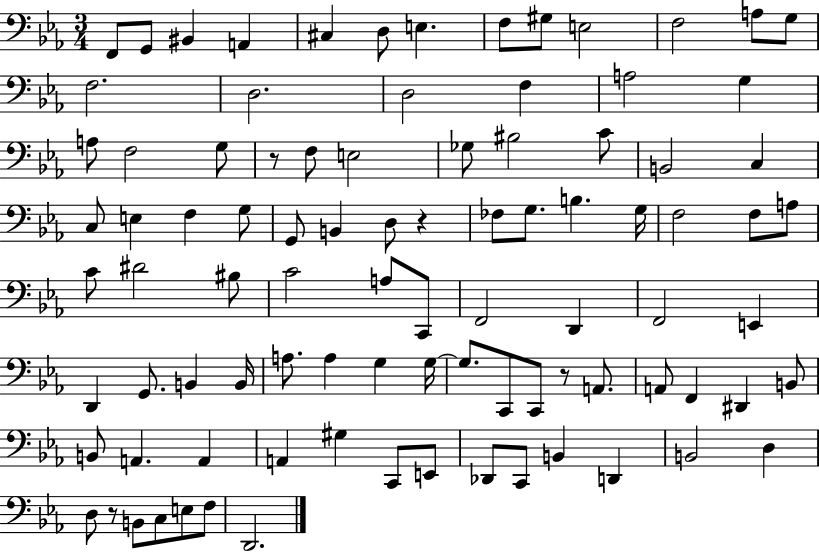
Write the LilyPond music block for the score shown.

{
  \clef bass
  \numericTimeSignature
  \time 3/4
  \key ees \major
  f,8 g,8 bis,4 a,4 | cis4 d8 e4. | f8 gis8 e2 | f2 a8 g8 | \break f2. | d2. | d2 f4 | a2 g4 | \break a8 f2 g8 | r8 f8 e2 | ges8 bis2 c'8 | b,2 c4 | \break c8 e4 f4 g8 | g,8 b,4 d8 r4 | fes8 g8. b4. g16 | f2 f8 a8 | \break c'8 dis'2 bis8 | c'2 a8 c,8 | f,2 d,4 | f,2 e,4 | \break d,4 g,8. b,4 b,16 | a8. a4 g4 g16~ | g8. c,8 c,8 r8 a,8. | a,8 f,4 dis,4 b,8 | \break b,8 a,4. a,4 | a,4 gis4 c,8 e,8 | des,8 c,8 b,4 d,4 | b,2 d4 | \break d8 r8 b,8 c8 e8 f8 | d,2. | \bar "|."
}